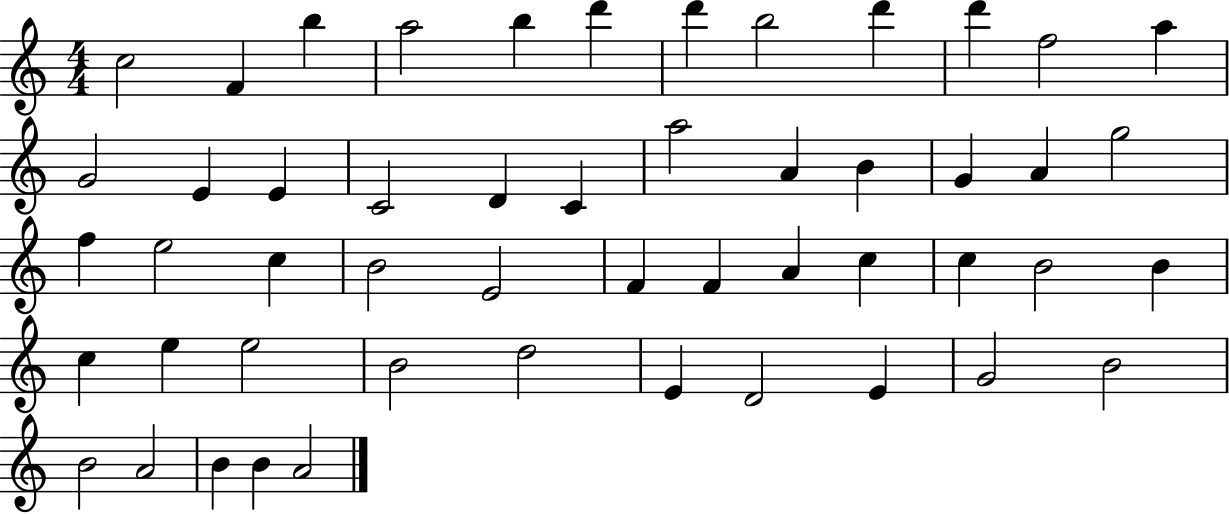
C5/h F4/q B5/q A5/h B5/q D6/q D6/q B5/h D6/q D6/q F5/h A5/q G4/h E4/q E4/q C4/h D4/q C4/q A5/h A4/q B4/q G4/q A4/q G5/h F5/q E5/h C5/q B4/h E4/h F4/q F4/q A4/q C5/q C5/q B4/h B4/q C5/q E5/q E5/h B4/h D5/h E4/q D4/h E4/q G4/h B4/h B4/h A4/h B4/q B4/q A4/h